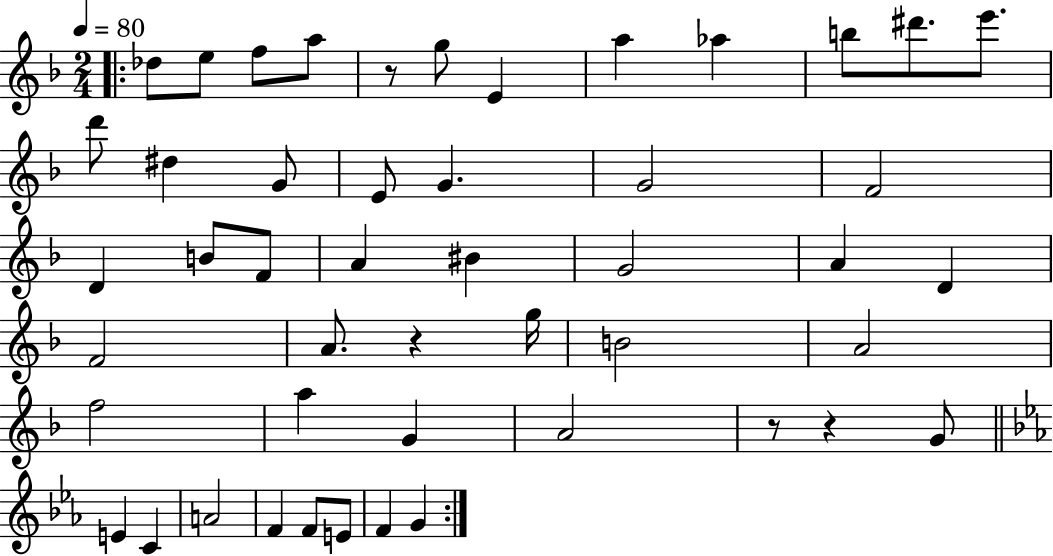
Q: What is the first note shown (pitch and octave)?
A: Db5